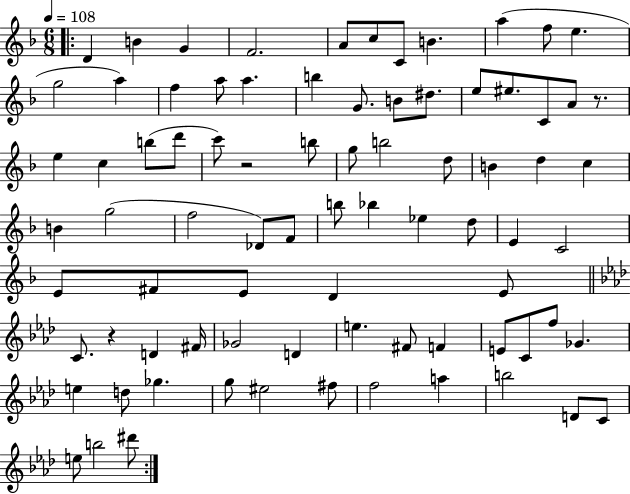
D4/q B4/q G4/q F4/h. A4/e C5/e C4/e B4/q. A5/q F5/e E5/q. G5/h A5/q F5/q A5/e A5/q. B5/q G4/e. B4/e D#5/e. E5/e E#5/e. C4/e A4/e R/e. E5/q C5/q B5/e D6/e C6/e R/h B5/e G5/e B5/h D5/e B4/q D5/q C5/q B4/q G5/h F5/h Db4/e F4/e B5/e Bb5/q Eb5/q D5/e E4/q C4/h E4/e F#4/e E4/e D4/q E4/e C4/e. R/q D4/q F#4/s Gb4/h D4/q E5/q. F#4/e F4/q E4/e C4/e F5/e Gb4/q. E5/q D5/e Gb5/q. G5/e E#5/h F#5/e F5/h A5/q B5/h D4/e C4/e E5/e B5/h D#6/e